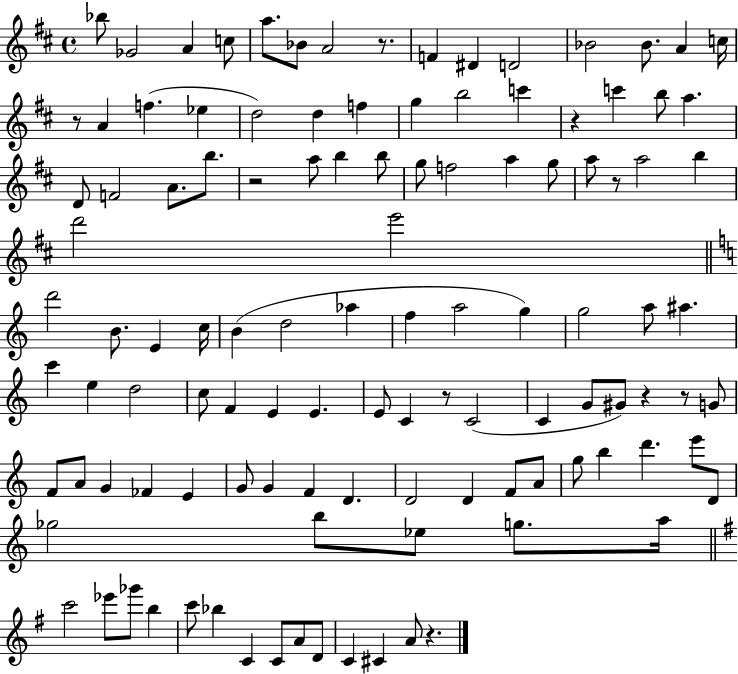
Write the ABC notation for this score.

X:1
T:
M:C
L:1/8
K:D
_b _G4 A2 =c | a3/2 _B A4 z3/2 | =F2 ^D2 =D4 | _B4 _B3/2 A2 =c/2 |
z A2 (=f3 _e2 | d4) d2 =f2 | g2 b4 =c'2 | z2 =c'2 b a3 |
D =F4 A3/2 b3/2 | z4 a b2 b | g =f4 a2 g | a z a4 b2 |
d'4 e'4 ||
K:Am
d'4 B3/2 E2 c/2 | (B2 d4 _a2 | f2 a4 g2) | g4 a ^a3 |
c'2 e2 d4 | c F2 E2 E3 | E C2 z (C4 | C2 G ^G) z2 z =G |
F A G2 _F2 E2 | G G2 F2 D3 | D4 D2 F A | g b2 d'3 e' D |
_g4 b _e =g3/2 a/2 ||
K:Em
c'4 _e' _g' b2 | c' _b2 C2 C A D | C2 ^C2 A z3 |]